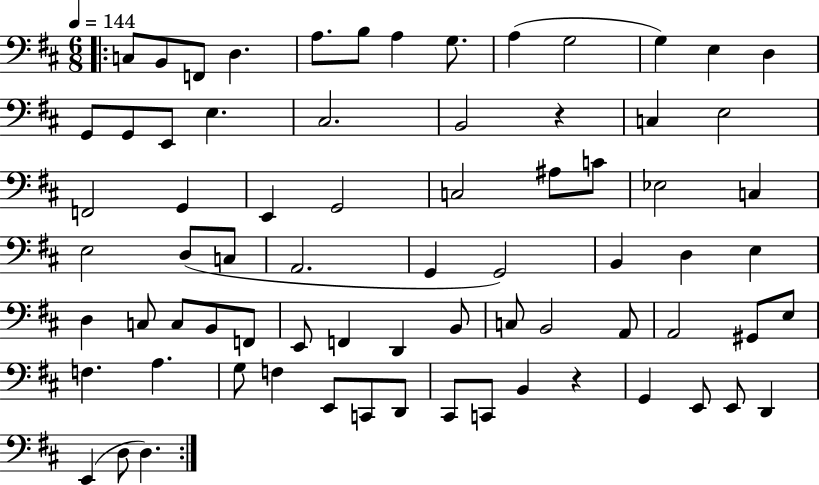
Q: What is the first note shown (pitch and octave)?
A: C3